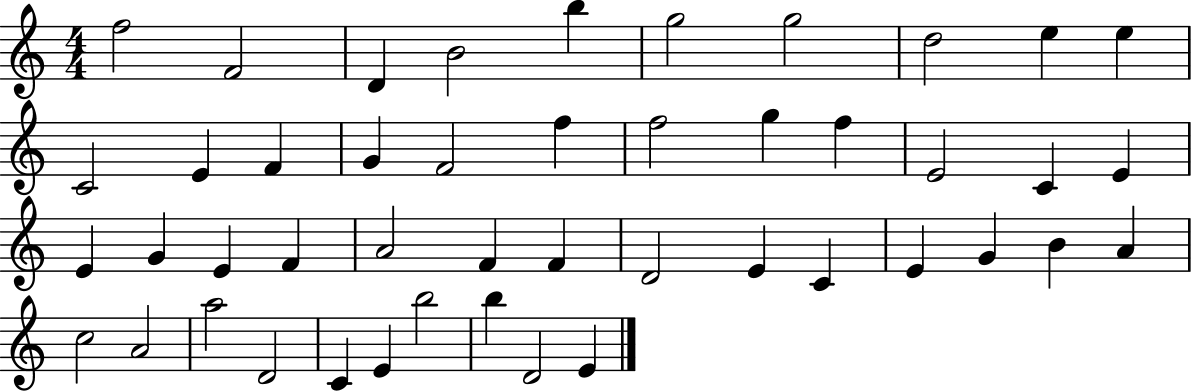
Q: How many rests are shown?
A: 0